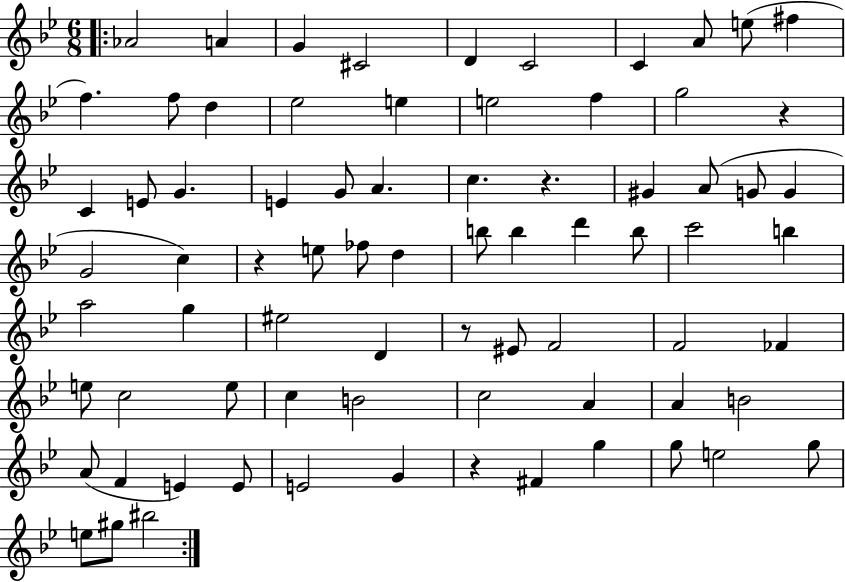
Ab4/h A4/q G4/q C#4/h D4/q C4/h C4/q A4/e E5/e F#5/q F5/q. F5/e D5/q Eb5/h E5/q E5/h F5/q G5/h R/q C4/q E4/e G4/q. E4/q G4/e A4/q. C5/q. R/q. G#4/q A4/e G4/e G4/q G4/h C5/q R/q E5/e Fb5/e D5/q B5/e B5/q D6/q B5/e C6/h B5/q A5/h G5/q E#5/h D4/q R/e E#4/e F4/h F4/h Fb4/q E5/e C5/h E5/e C5/q B4/h C5/h A4/q A4/q B4/h A4/e F4/q E4/q E4/e E4/h G4/q R/q F#4/q G5/q G5/e E5/h G5/e E5/e G#5/e B#5/h